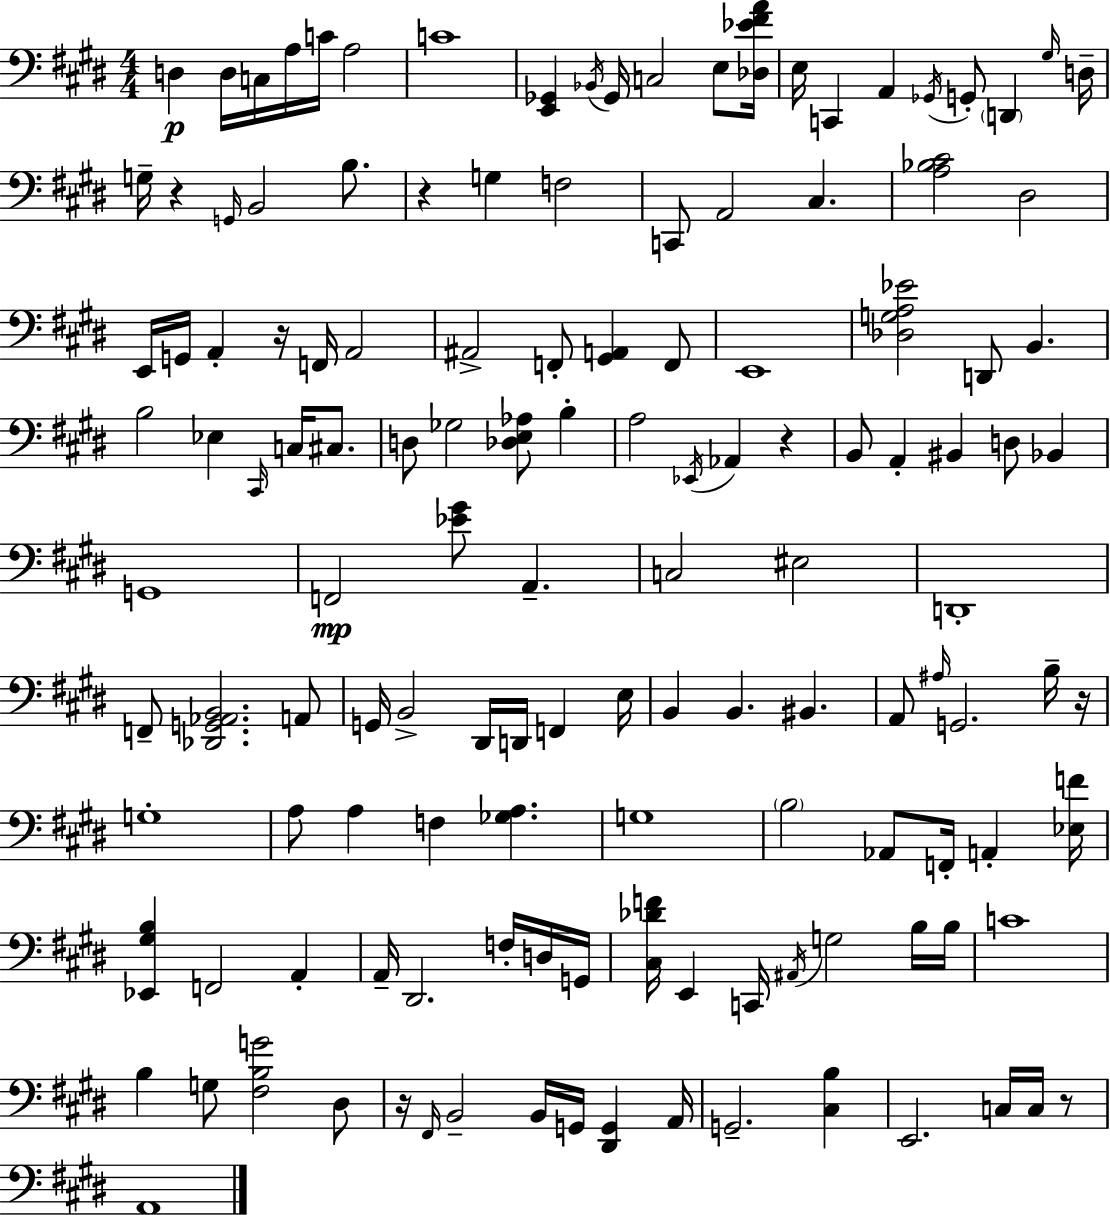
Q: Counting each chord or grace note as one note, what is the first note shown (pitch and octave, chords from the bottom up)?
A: D3